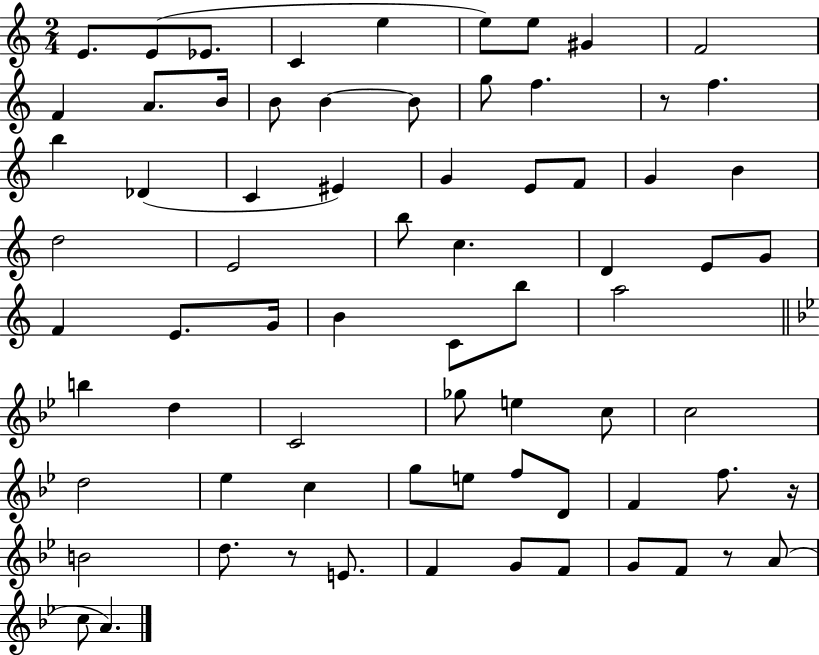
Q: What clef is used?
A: treble